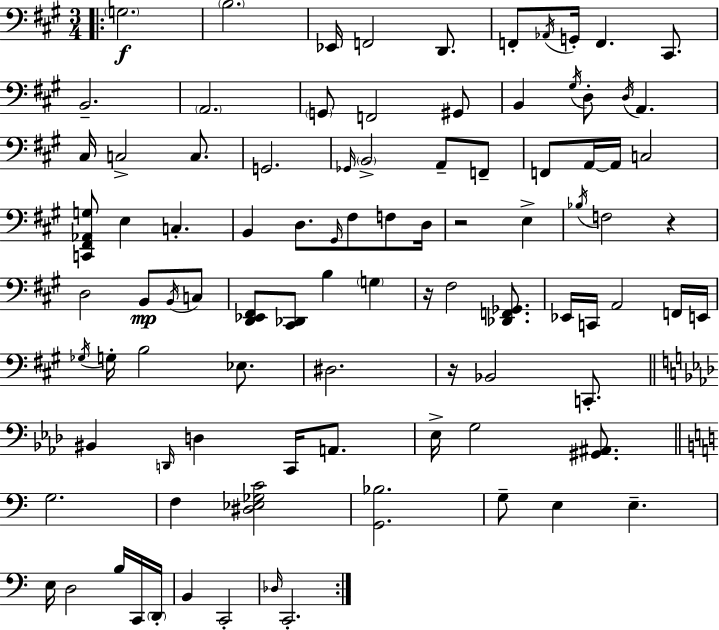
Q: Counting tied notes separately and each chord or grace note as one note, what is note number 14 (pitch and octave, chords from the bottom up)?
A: F2